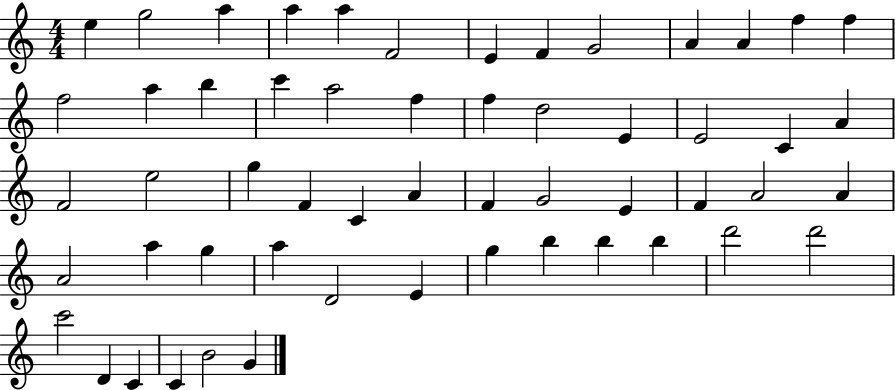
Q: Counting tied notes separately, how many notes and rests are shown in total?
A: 55